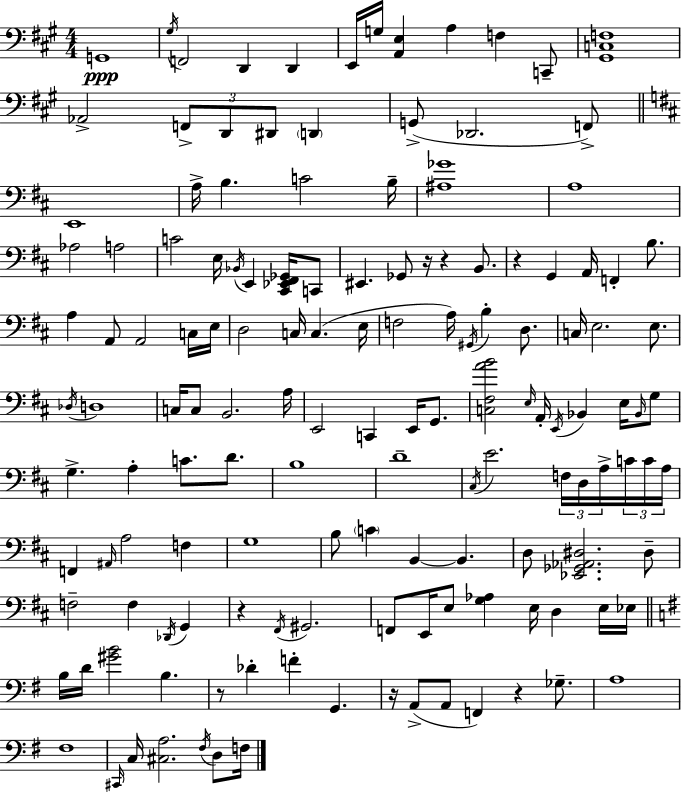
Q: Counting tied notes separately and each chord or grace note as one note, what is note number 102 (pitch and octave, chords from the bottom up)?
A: [Eb2,Gb2,Ab2,D#3]